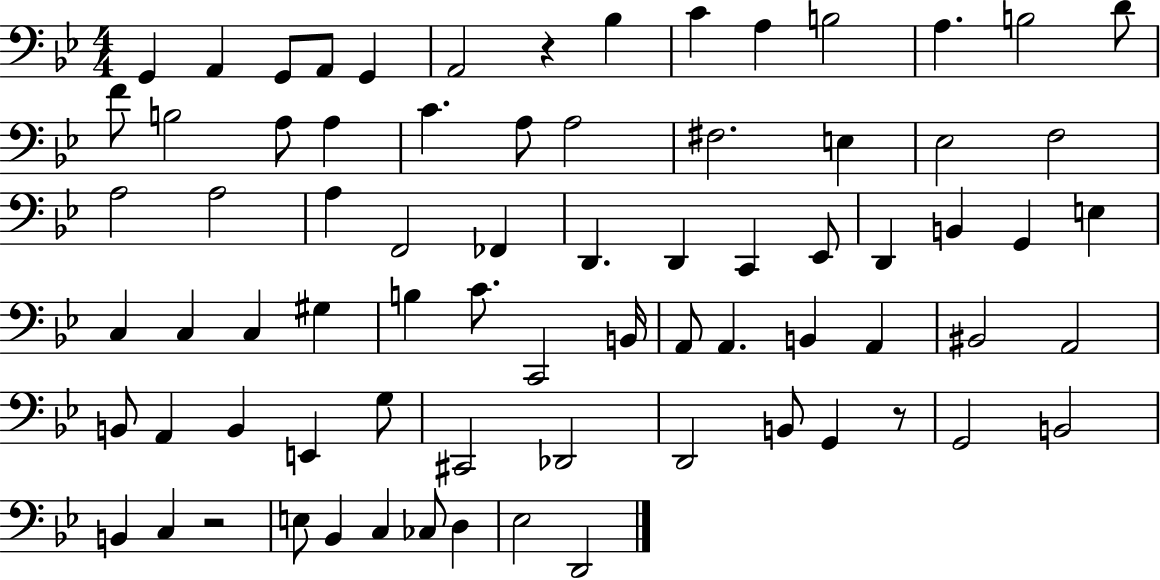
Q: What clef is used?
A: bass